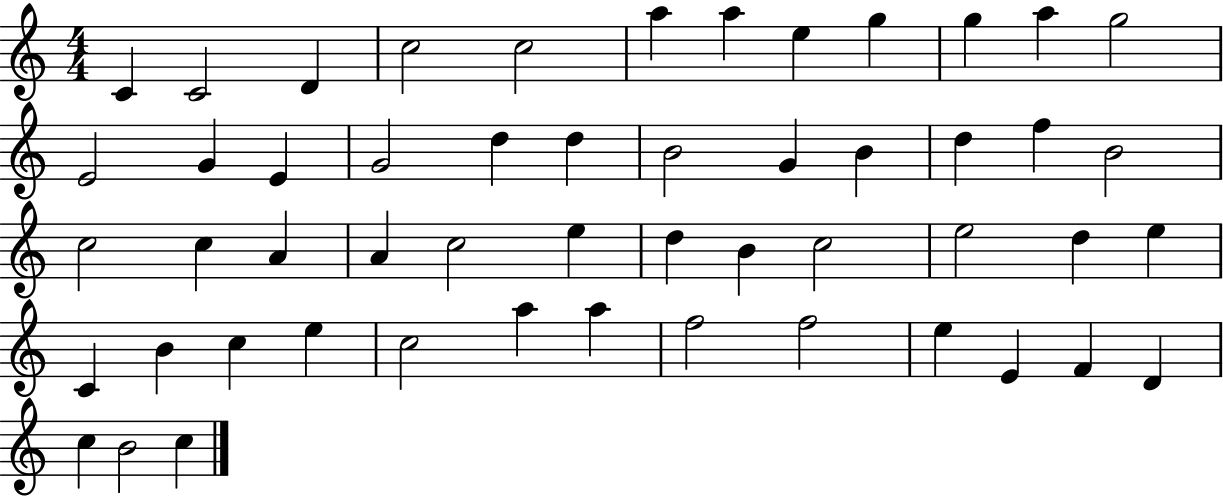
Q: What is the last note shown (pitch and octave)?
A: C5